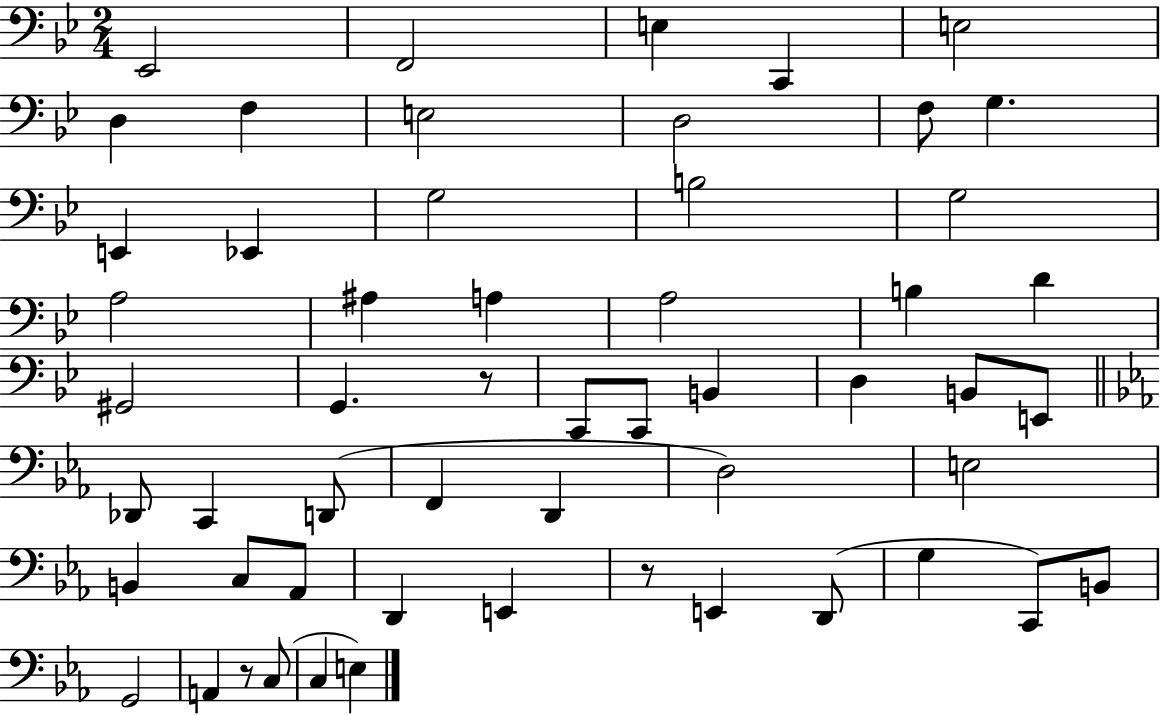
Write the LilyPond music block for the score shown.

{
  \clef bass
  \numericTimeSignature
  \time 2/4
  \key bes \major
  ees,2 | f,2 | e4 c,4 | e2 | \break d4 f4 | e2 | d2 | f8 g4. | \break e,4 ees,4 | g2 | b2 | g2 | \break a2 | ais4 a4 | a2 | b4 d'4 | \break gis,2 | g,4. r8 | c,8 c,8 b,4 | d4 b,8 e,8 | \break \bar "||" \break \key ees \major des,8 c,4 d,8( | f,4 d,4 | d2) | e2 | \break b,4 c8 aes,8 | d,4 e,4 | r8 e,4 d,8( | g4 c,8) b,8 | \break g,2 | a,4 r8 c8( | c4 e4) | \bar "|."
}